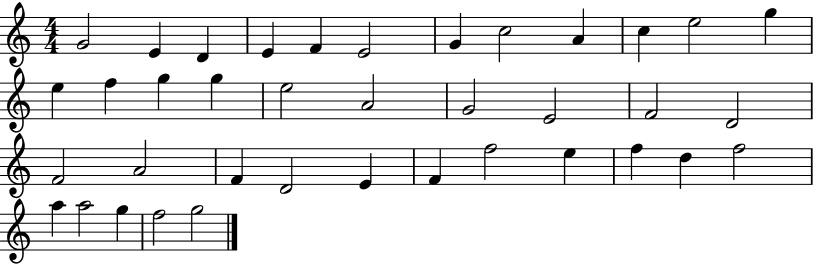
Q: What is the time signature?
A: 4/4